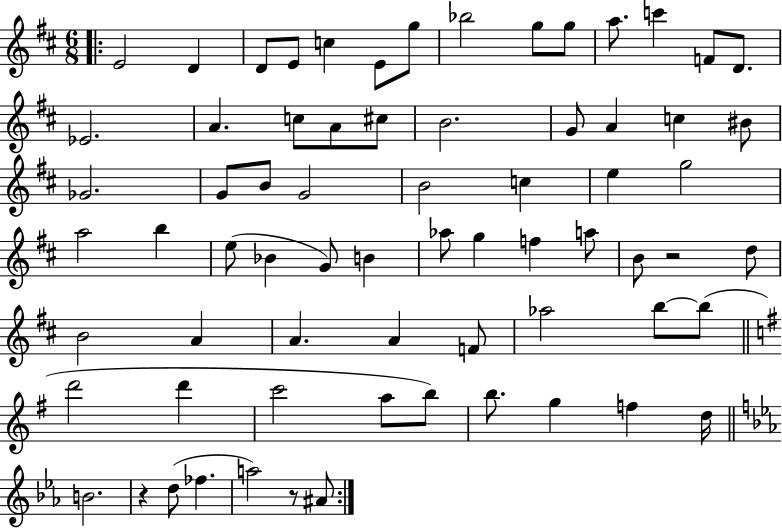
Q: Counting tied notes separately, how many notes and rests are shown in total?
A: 69